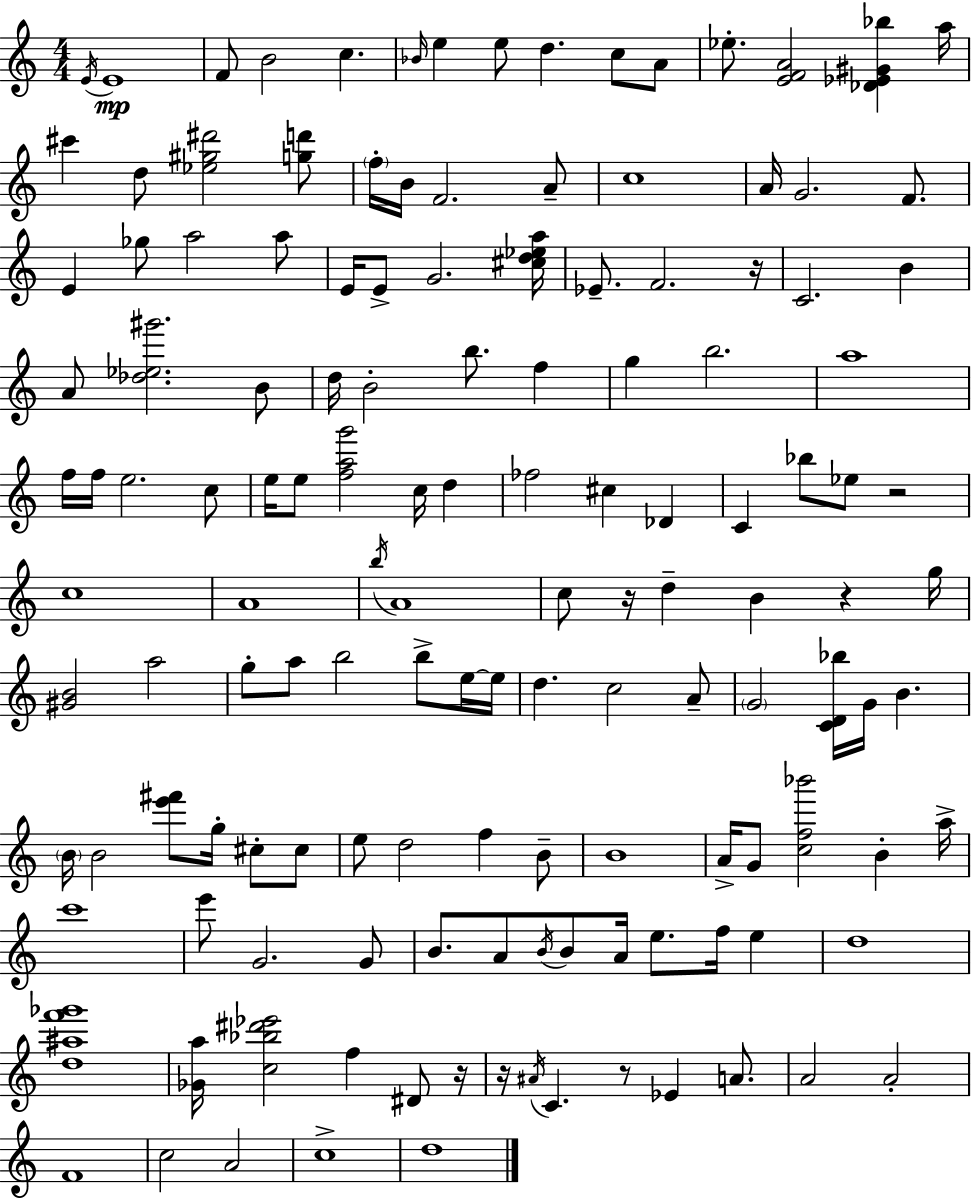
{E4/s} E4/w F4/e B4/h C5/q. {Bb4/s} E5/q E5/e D5/q. C5/e A4/e Eb5/e. [E4,F4,A4]/h [Db4,Eb4,G#4,Bb5]/q A5/s C#6/q D5/e [Eb5,G#5,D#6]/h [G5,D6]/e F5/s B4/s F4/h. A4/e C5/w A4/s G4/h. F4/e. E4/q Gb5/e A5/h A5/e E4/s E4/e G4/h. [C#5,D5,Eb5,A5]/s Eb4/e. F4/h. R/s C4/h. B4/q A4/e [Db5,Eb5,G#6]/h. B4/e D5/s B4/h B5/e. F5/q G5/q B5/h. A5/w F5/s F5/s E5/h. C5/e E5/s E5/e [F5,A5,G6]/h C5/s D5/q Fb5/h C#5/q Db4/q C4/q Bb5/e Eb5/e R/h C5/w A4/w {B5/s} A4/w C5/e R/s D5/q B4/q R/q G5/s [G#4,B4]/h A5/h G5/e A5/e B5/h B5/e E5/s E5/s D5/q. C5/h A4/e G4/h [C4,D4,Bb5]/s G4/s B4/q. B4/s B4/h [E6,F#6]/e G5/s C#5/e C#5/e E5/e D5/h F5/q B4/e B4/w A4/s G4/e [C5,F5,Bb6]/h B4/q A5/s C6/w E6/e G4/h. G4/e B4/e. A4/e {B4/s} B4/e A4/s E5/e. F5/s E5/q D5/w [D5,A#5,F6,Gb6]/w [Gb4,A5]/s [C5,Bb5,D#6,Eb6]/h F5/q D#4/e R/s R/s {A#4/s} C4/q. R/e Eb4/q A4/e. A4/h A4/h F4/w C5/h A4/h C5/w D5/w